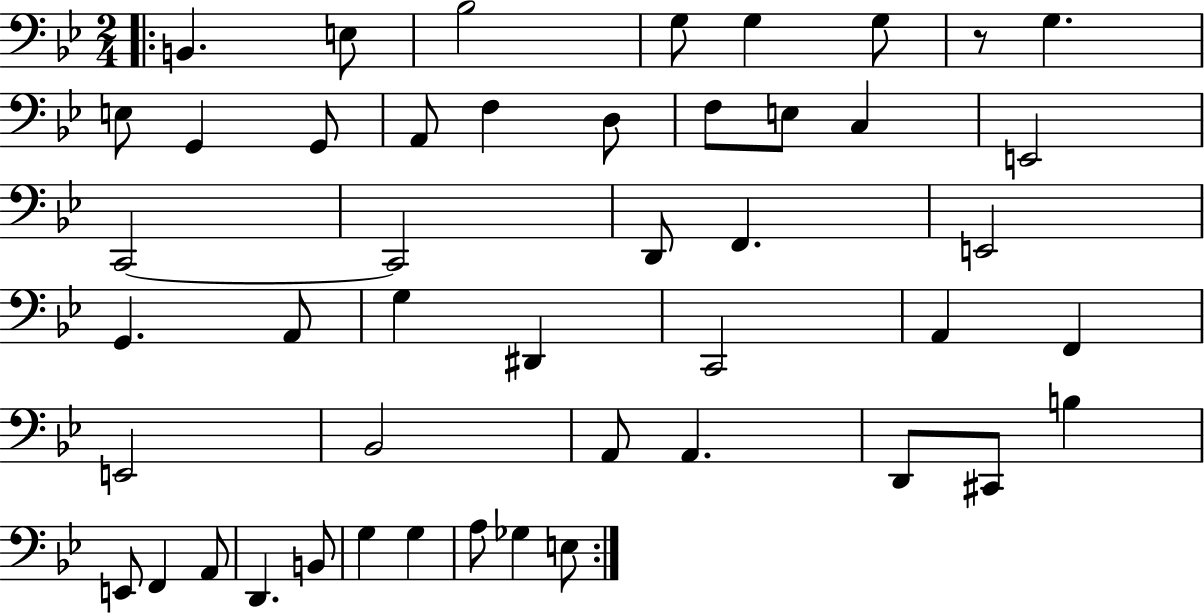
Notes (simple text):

B2/q. E3/e Bb3/h G3/e G3/q G3/e R/e G3/q. E3/e G2/q G2/e A2/e F3/q D3/e F3/e E3/e C3/q E2/h C2/h C2/h D2/e F2/q. E2/h G2/q. A2/e G3/q D#2/q C2/h A2/q F2/q E2/h Bb2/h A2/e A2/q. D2/e C#2/e B3/q E2/e F2/q A2/e D2/q. B2/e G3/q G3/q A3/e Gb3/q E3/e